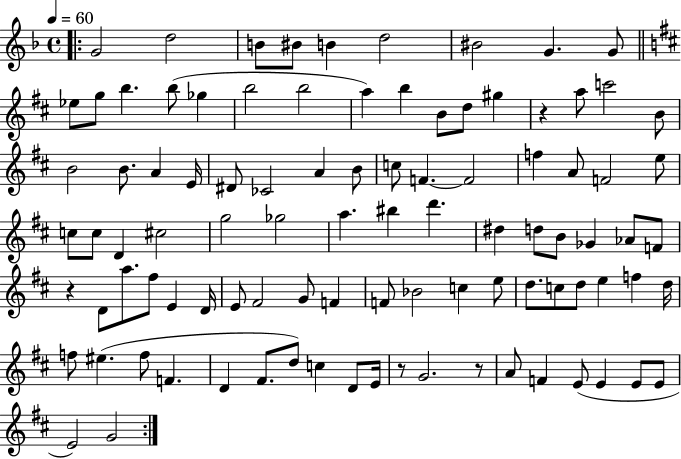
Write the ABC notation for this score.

X:1
T:
M:C
L:1/8
Q:1/4=60
K:F
|: G4 d4 | =B ^B =B2 d4 | ^B4 G3 G ||
K:Bm
_e g b3 (b _g2 | b4 b4 | a2) b2 B d ^g2 | z2 a =c'4 B |
B4 B3/2 A2 E/2 | ^D _C4 A2 B | =c =F3- =F4 | =f2 A =F4 e |
=c =c D2 ^c4 | g4 _g4 | a3 ^b2 d'3 | ^d2 =d B _G2 _A =F |
z2 D a3/2 f E2 D/2 | E F4 G =F2 | =F _B4 =c2 e | d3/2 =c d e2 =f2 d/2 |
=f (^e3 =f =F3 | D2 F3/2 d) =c2 D E/2 | z G6 z | A =F2 (E E2 E E |
E4) G4 :|